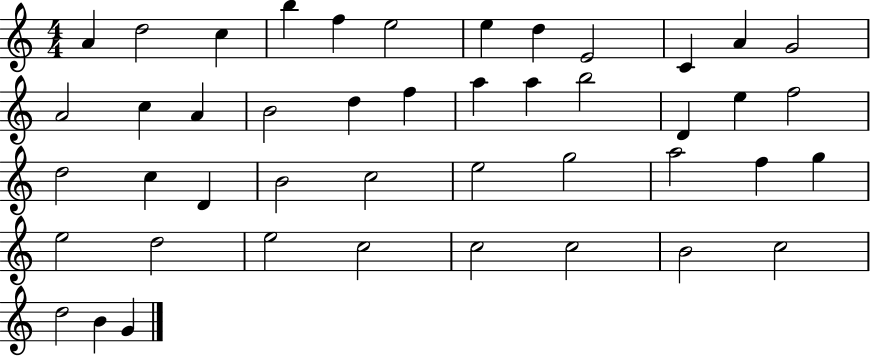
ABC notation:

X:1
T:
M:4/4
L:1/8
K:C
A2 d4 c2 | b2 f2 e4 | e2 d2 E4 | C2 A2 G4 |
A4 c2 A2 | B4 d2 f2 | a2 a2 b4 | D2 e2 f4 |
d4 c2 D2 | B4 c4 | e4 g4 | a4 f2 g2 |
e4 d4 | e4 c4 | c4 c4 | B4 c4 |
d4 B2 G2 |]